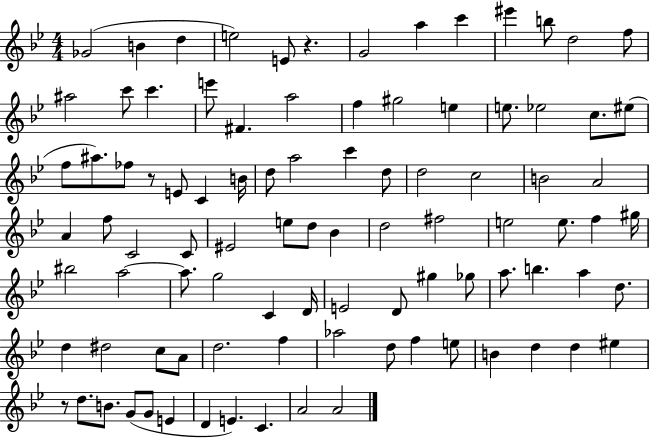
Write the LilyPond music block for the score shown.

{
  \clef treble
  \numericTimeSignature
  \time 4/4
  \key bes \major
  ges'2( b'4 d''4 | e''2) e'8 r4. | g'2 a''4 c'''4 | eis'''4 b''8 d''2 f''8 | \break ais''2 c'''8 c'''4. | e'''8 fis'4. a''2 | f''4 gis''2 e''4 | e''8. ees''2 c''8. eis''8( | \break f''8 ais''8.) fes''8 r8 e'8 c'4 b'16 | d''8 a''2 c'''4 d''8 | d''2 c''2 | b'2 a'2 | \break a'4 f''8 c'2 c'8 | eis'2 e''8 d''8 bes'4 | d''2 fis''2 | e''2 e''8. f''4 gis''16 | \break bis''2 a''2~ | a''8. g''2 c'4 d'16 | e'2 d'8 gis''4 ges''8 | a''8. b''4. a''4 d''8. | \break d''4 dis''2 c''8 a'8 | d''2. f''4 | aes''2 d''8 f''4 e''8 | b'4 d''4 d''4 eis''4 | \break r8 d''8. b'8. g'8( g'8 e'4 | d'4 e'4.) c'4. | a'2 a'2 | \bar "|."
}